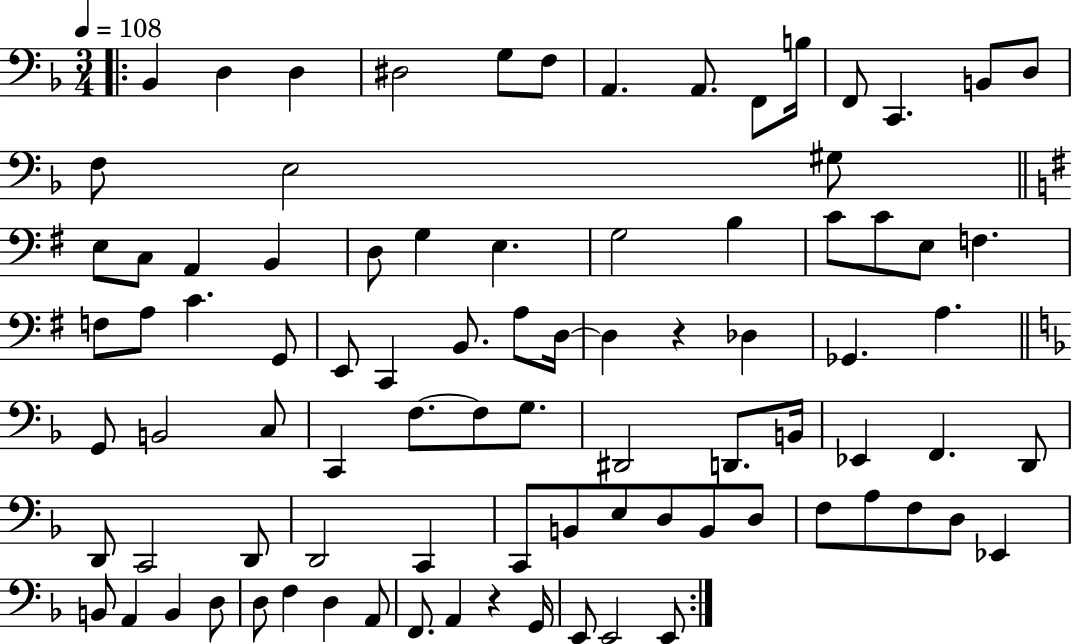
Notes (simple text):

Bb2/q D3/q D3/q D#3/h G3/e F3/e A2/q. A2/e. F2/e B3/s F2/e C2/q. B2/e D3/e F3/e E3/h G#3/e E3/e C3/e A2/q B2/q D3/e G3/q E3/q. G3/h B3/q C4/e C4/e E3/e F3/q. F3/e A3/e C4/q. G2/e E2/e C2/q B2/e. A3/e D3/s D3/q R/q Db3/q Gb2/q. A3/q. G2/e B2/h C3/e C2/q F3/e. F3/e G3/e. D#2/h D2/e. B2/s Eb2/q F2/q. D2/e D2/e C2/h D2/e D2/h C2/q C2/e B2/e E3/e D3/e B2/e D3/e F3/e A3/e F3/e D3/e Eb2/q B2/e A2/q B2/q D3/e D3/e F3/q D3/q A2/e F2/e. A2/q R/q G2/s E2/e E2/h E2/e